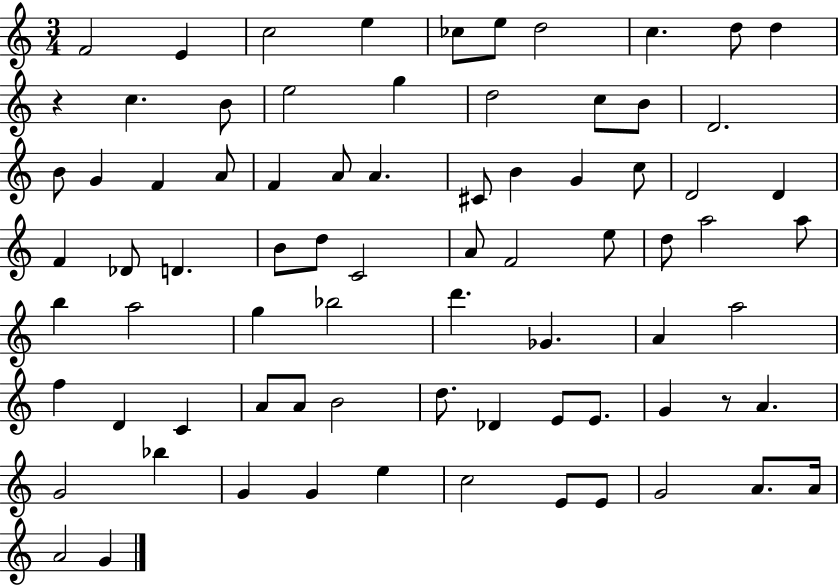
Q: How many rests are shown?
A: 2